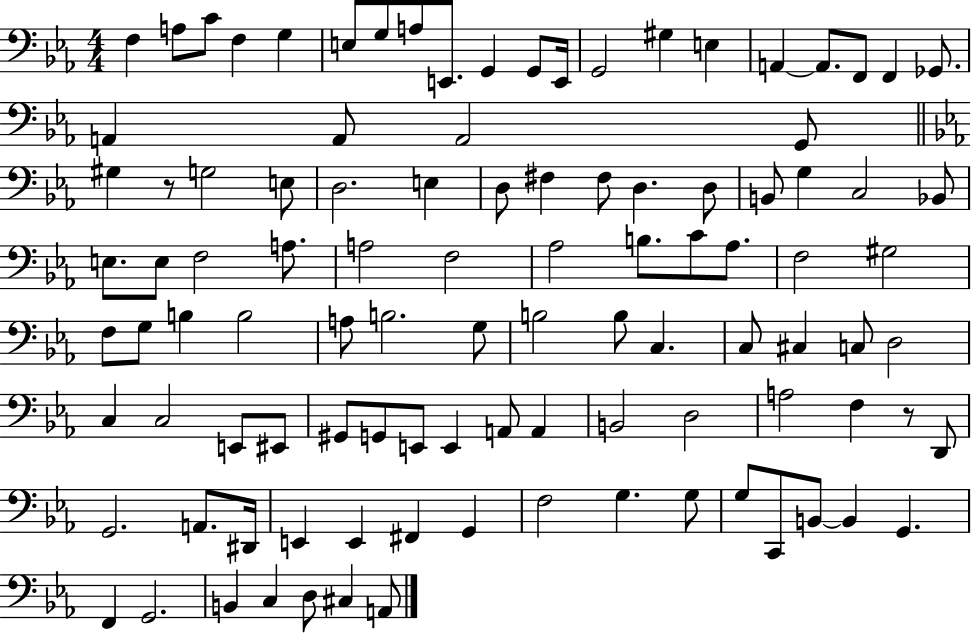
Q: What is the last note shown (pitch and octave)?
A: A2